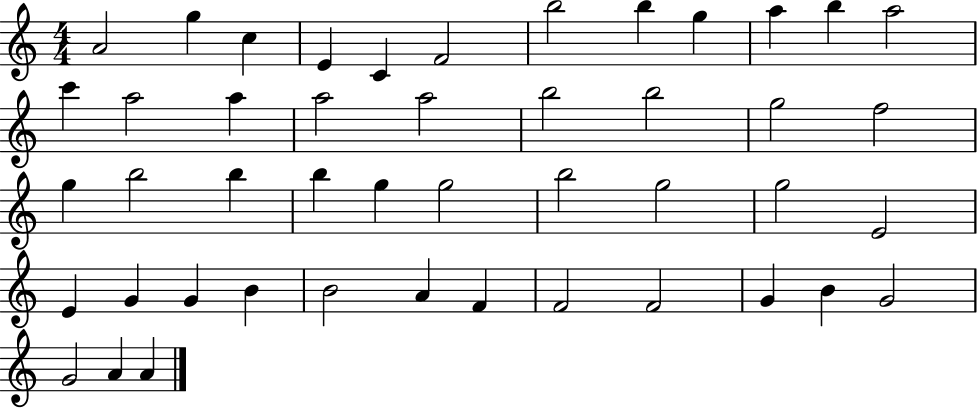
A4/h G5/q C5/q E4/q C4/q F4/h B5/h B5/q G5/q A5/q B5/q A5/h C6/q A5/h A5/q A5/h A5/h B5/h B5/h G5/h F5/h G5/q B5/h B5/q B5/q G5/q G5/h B5/h G5/h G5/h E4/h E4/q G4/q G4/q B4/q B4/h A4/q F4/q F4/h F4/h G4/q B4/q G4/h G4/h A4/q A4/q